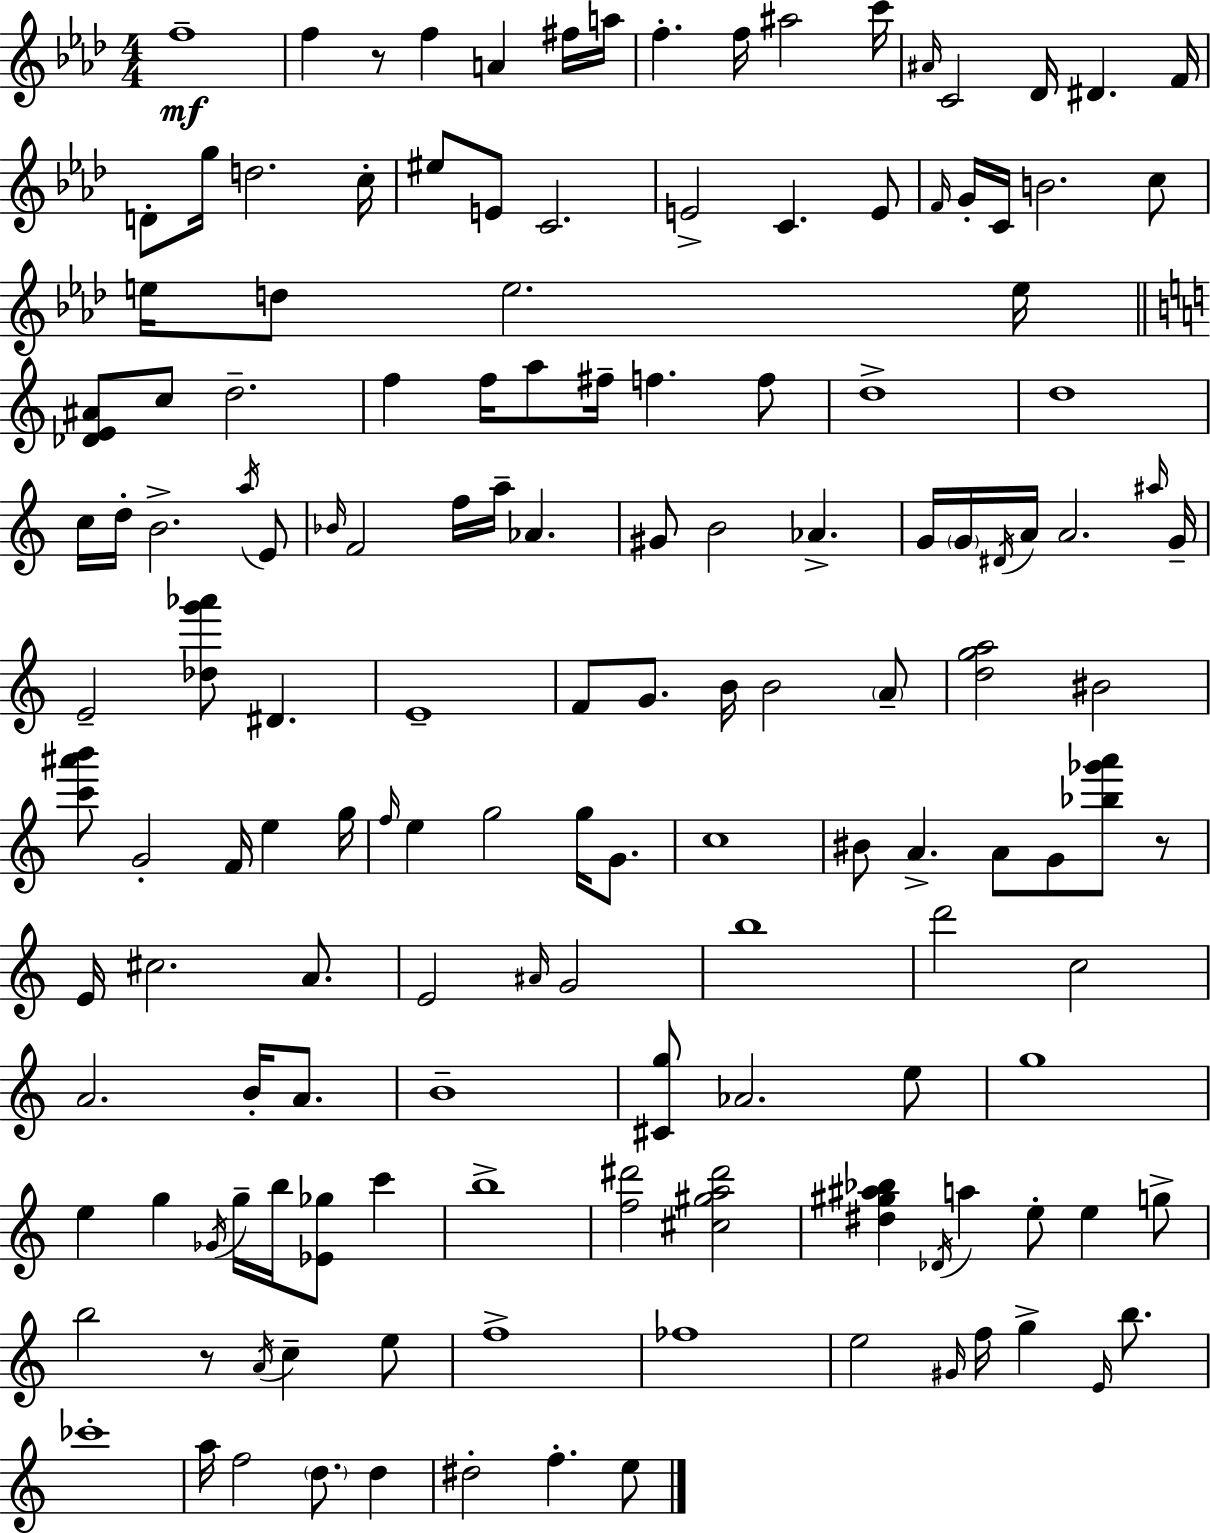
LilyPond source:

{
  \clef treble
  \numericTimeSignature
  \time 4/4
  \key aes \major
  f''1--\mf | f''4 r8 f''4 a'4 fis''16 a''16 | f''4.-. f''16 ais''2 c'''16 | \grace { ais'16 } c'2 des'16 dis'4. f'16 | \break d'8-. g''16 d''2. c''16-. | eis''8 e'8 c'2. | e'2-> c'4. e'8 | \grace { f'16 } g'16-. c'16 b'2. c''8 | \break e''16 d''8 e''2. e''16 | \bar "||" \break \key a \minor <des' e' ais'>8 c''8 d''2.-- | f''4 f''16 a''8 fis''16-- f''4. f''8 | d''1-> | d''1 | \break c''16 d''16-. b'2.-> \acciaccatura { a''16 } e'8 | \grace { bes'16 } f'2 f''16 a''16-- aes'4. | gis'8 b'2 aes'4.-> | g'16 \parenthesize g'16 \acciaccatura { dis'16 } a'16 a'2. \grace { ais''16 } g'16-- | \break e'2-- <des'' g''' aes'''>8 dis'4. | e'1-- | f'8 g'8. b'16 b'2 \parenthesize a'8-- | <d'' g'' a''>2 bis'2 | \break <c''' ais''' b'''>8 g'2-. f'16 e''4 g''16 | \grace { f''16 } e''4 g''2 g''16 g'8. | c''1 | bis'8 a'4.-> a'8 g'8 <bes'' ges''' a'''>8 r8 | \break e'16 cis''2. a'8. | e'2 \grace { ais'16 } g'2 | b''1 | d'''2 c''2 | \break a'2. b'16-. a'8. | b'1-- | <cis' g''>8 aes'2. e''8 | g''1 | \break e''4 g''4 \acciaccatura { ges'16 } g''16-- b''16 <ees' ges''>8 c'''4 | b''1-> | <f'' dis'''>2 <cis'' gis'' a'' dis'''>2 | <dis'' gis'' ais'' bes''>4 \acciaccatura { des'16 } a''4 e''8-. e''4 g''8-> | \break b''2 r8 \acciaccatura { a'16 } c''4-- e''8 | f''1-> | fes''1 | e''2 \grace { gis'16 } f''16 g''4-> \grace { e'16 } b''8. | \break ces'''1-. | a''16 f''2 \parenthesize d''8. d''4 | dis''2-. f''4.-. e''8 | \bar "|."
}